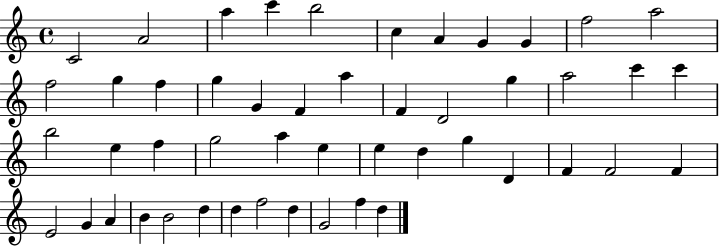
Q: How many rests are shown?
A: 0